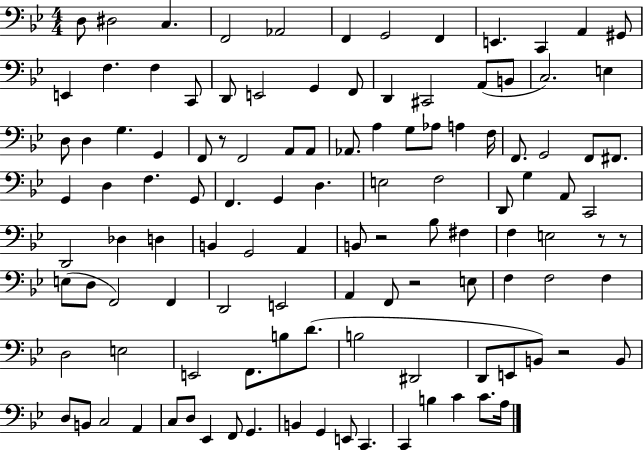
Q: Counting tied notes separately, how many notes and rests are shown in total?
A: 116